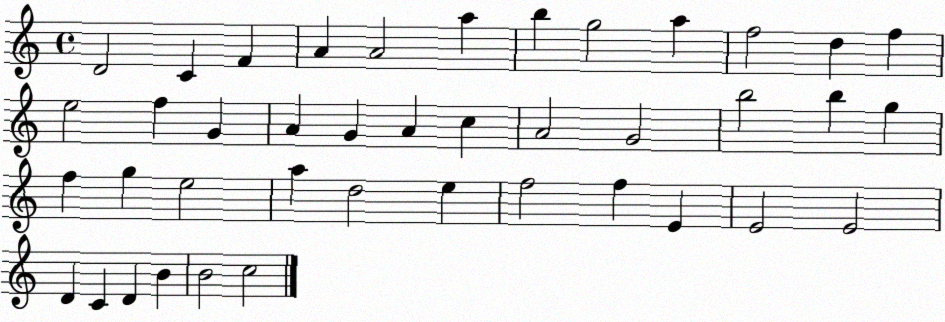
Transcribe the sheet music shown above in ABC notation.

X:1
T:
M:C
L:1/8
K:C
D4 C2 F2 | A2 A4 a2 | b2 g4 a2 | f4 d2 f2 |
e4 f2 G2 | A2 G2 A2 c2 | A4 G4 | b4 b2 g2 |
f2 g2 e4 | a2 d4 e2 | f4 f2 E2 | E4 E4 |
D2 C2 D2 B2 | B4 c4 |]